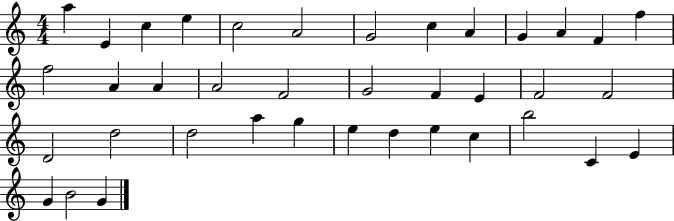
{
  \clef treble
  \numericTimeSignature
  \time 4/4
  \key c \major
  a''4 e'4 c''4 e''4 | c''2 a'2 | g'2 c''4 a'4 | g'4 a'4 f'4 f''4 | \break f''2 a'4 a'4 | a'2 f'2 | g'2 f'4 e'4 | f'2 f'2 | \break d'2 d''2 | d''2 a''4 g''4 | e''4 d''4 e''4 c''4 | b''2 c'4 e'4 | \break g'4 b'2 g'4 | \bar "|."
}